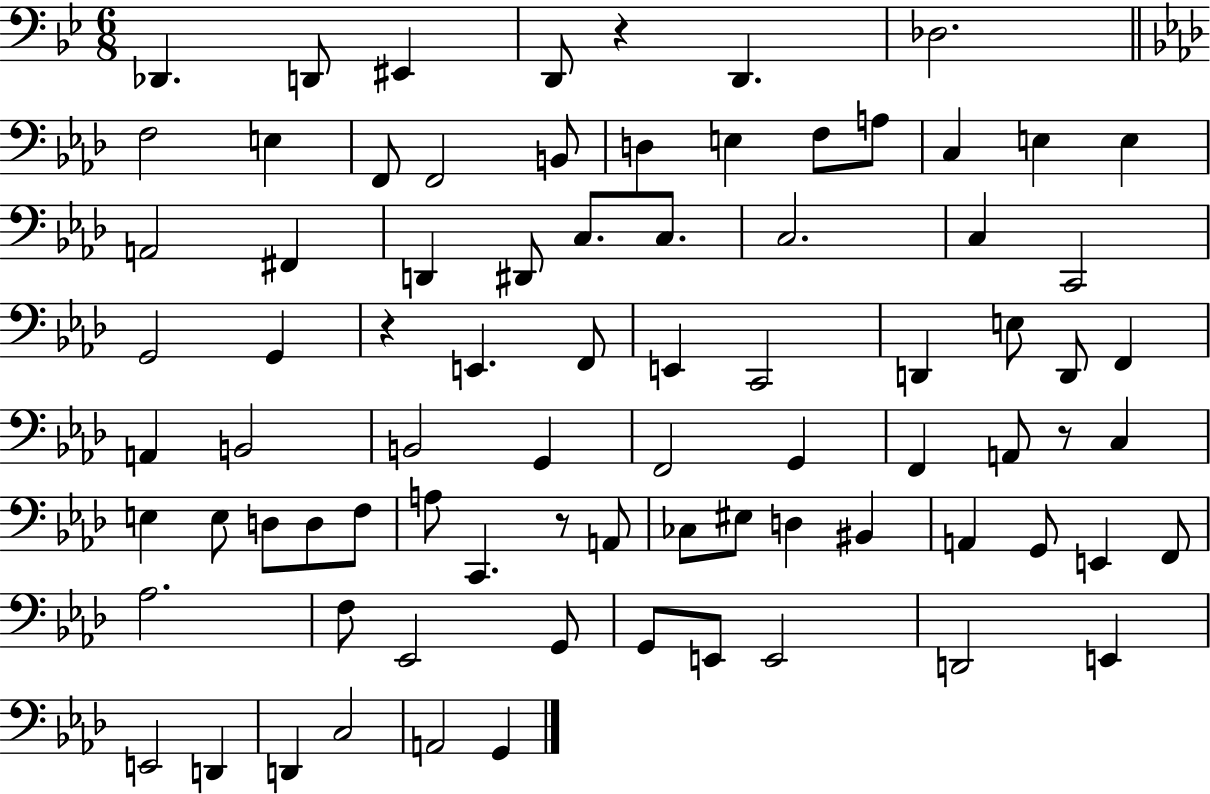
{
  \clef bass
  \numericTimeSignature
  \time 6/8
  \key bes \major
  des,4. d,8 eis,4 | d,8 r4 d,4. | des2. | \bar "||" \break \key aes \major f2 e4 | f,8 f,2 b,8 | d4 e4 f8 a8 | c4 e4 e4 | \break a,2 fis,4 | d,4 dis,8 c8. c8. | c2. | c4 c,2 | \break g,2 g,4 | r4 e,4. f,8 | e,4 c,2 | d,4 e8 d,8 f,4 | \break a,4 b,2 | b,2 g,4 | f,2 g,4 | f,4 a,8 r8 c4 | \break e4 e8 d8 d8 f8 | a8 c,4. r8 a,8 | ces8 eis8 d4 bis,4 | a,4 g,8 e,4 f,8 | \break aes2. | f8 ees,2 g,8 | g,8 e,8 e,2 | d,2 e,4 | \break e,2 d,4 | d,4 c2 | a,2 g,4 | \bar "|."
}